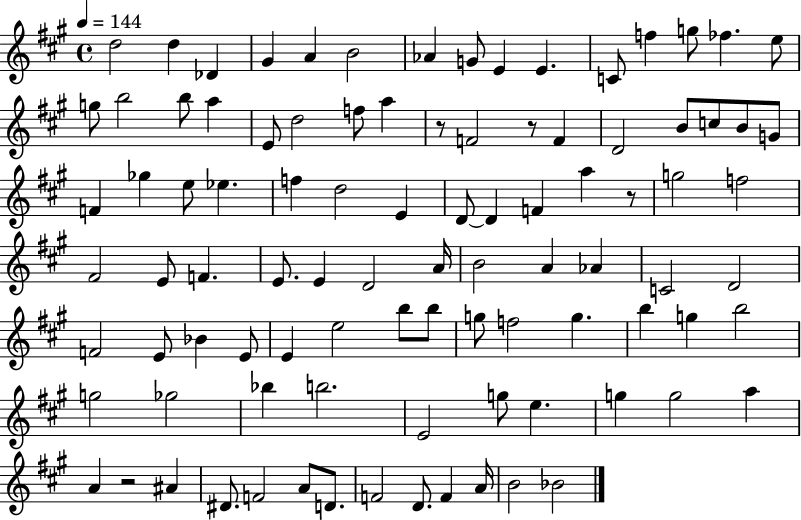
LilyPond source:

{
  \clef treble
  \time 4/4
  \defaultTimeSignature
  \key a \major
  \tempo 4 = 144
  d''2 d''4 des'4 | gis'4 a'4 b'2 | aes'4 g'8 e'4 e'4. | c'8 f''4 g''8 fes''4. e''8 | \break g''8 b''2 b''8 a''4 | e'8 d''2 f''8 a''4 | r8 f'2 r8 f'4 | d'2 b'8 c''8 b'8 g'8 | \break f'4 ges''4 e''8 ees''4. | f''4 d''2 e'4 | d'8~ d'4 f'4 a''4 r8 | g''2 f''2 | \break fis'2 e'8 f'4. | e'8. e'4 d'2 a'16 | b'2 a'4 aes'4 | c'2 d'2 | \break f'2 e'8 bes'4 e'8 | e'4 e''2 b''8 b''8 | g''8 f''2 g''4. | b''4 g''4 b''2 | \break g''2 ges''2 | bes''4 b''2. | e'2 g''8 e''4. | g''4 g''2 a''4 | \break a'4 r2 ais'4 | dis'8. f'2 a'8 d'8. | f'2 d'8. f'4 a'16 | b'2 bes'2 | \break \bar "|."
}